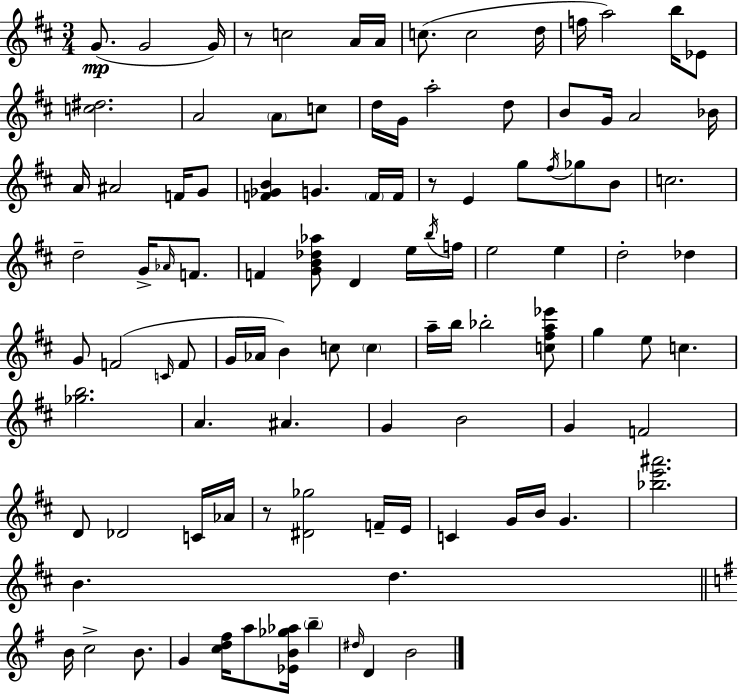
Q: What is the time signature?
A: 3/4